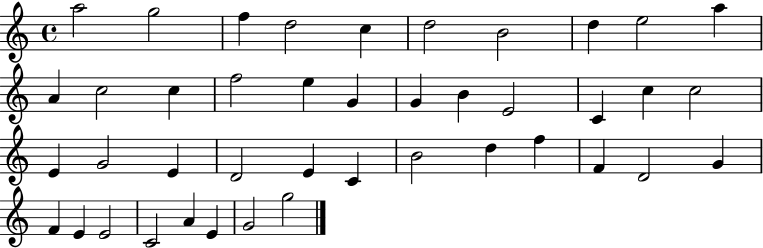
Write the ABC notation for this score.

X:1
T:
M:C
L:1/8
K:C
a4 g4 | f2 d4 c2 | d4 B4 | d2 e4 a2 |
A2 c4 c2 | f4 e2 G2 | G2 B2 E4 | C2 c2 c4 |
E2 G4 E2 | D4 E2 C2 | B4 d2 f2 | F2 D4 G2 |
F2 E2 E4 | C4 A2 E2 | G4 g4 |]